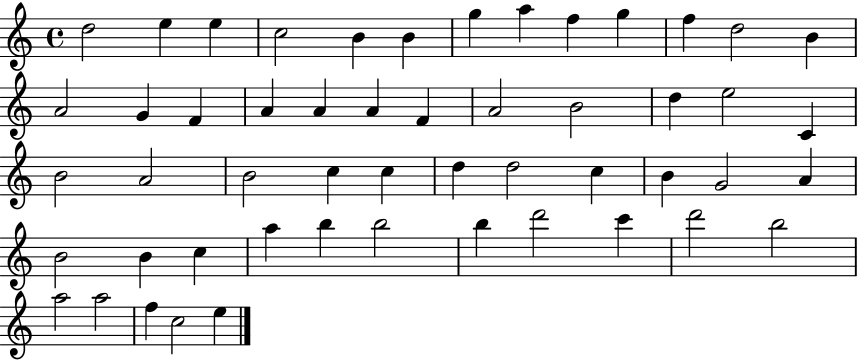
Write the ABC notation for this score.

X:1
T:
M:C
L:1/8
K:C
d4 e2 e2 | c4 B2 B2 | g2 a2 f2 g2 | f2 d4 B2 |
A4 G2 F2 | A2 A2 A2 F2 | A4 B4 | d2 e4 C2 |
B4 A4 | B4 c2 c2 | d2 d4 c2 | B2 G4 A2 |
B4 B2 c2 | a2 b2 b4 | b2 d'4 c'2 | d'4 b4 |
a4 a4 | f2 c4 e2 |]